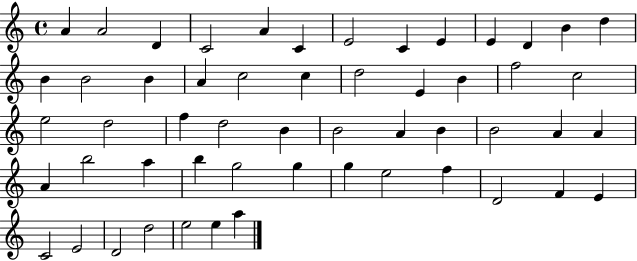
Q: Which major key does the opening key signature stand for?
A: C major